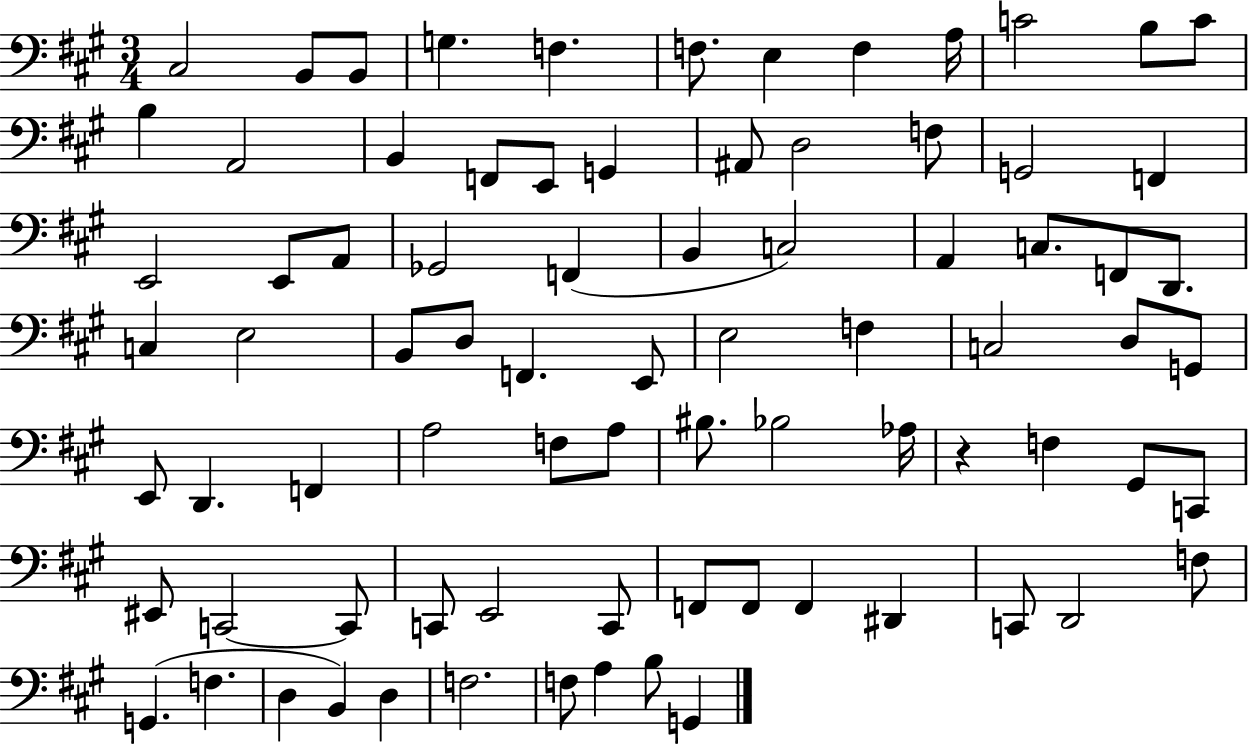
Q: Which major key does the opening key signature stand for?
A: A major